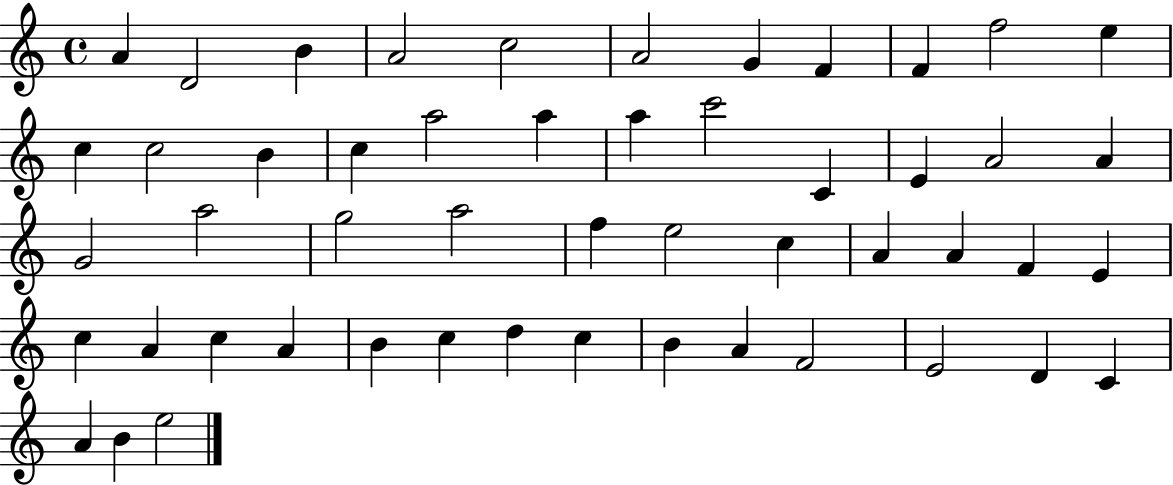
{
  \clef treble
  \time 4/4
  \defaultTimeSignature
  \key c \major
  a'4 d'2 b'4 | a'2 c''2 | a'2 g'4 f'4 | f'4 f''2 e''4 | \break c''4 c''2 b'4 | c''4 a''2 a''4 | a''4 c'''2 c'4 | e'4 a'2 a'4 | \break g'2 a''2 | g''2 a''2 | f''4 e''2 c''4 | a'4 a'4 f'4 e'4 | \break c''4 a'4 c''4 a'4 | b'4 c''4 d''4 c''4 | b'4 a'4 f'2 | e'2 d'4 c'4 | \break a'4 b'4 e''2 | \bar "|."
}